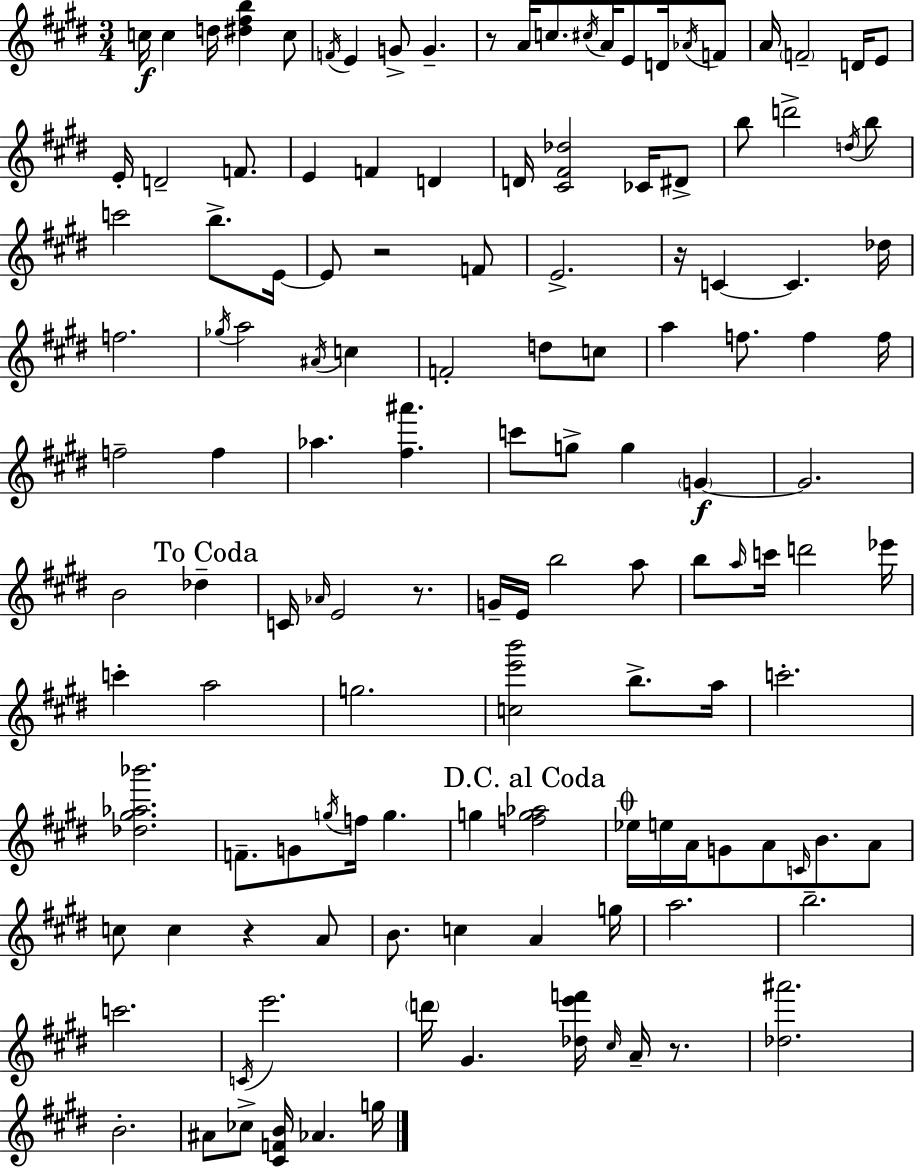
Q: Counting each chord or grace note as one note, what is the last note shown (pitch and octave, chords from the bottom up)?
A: G5